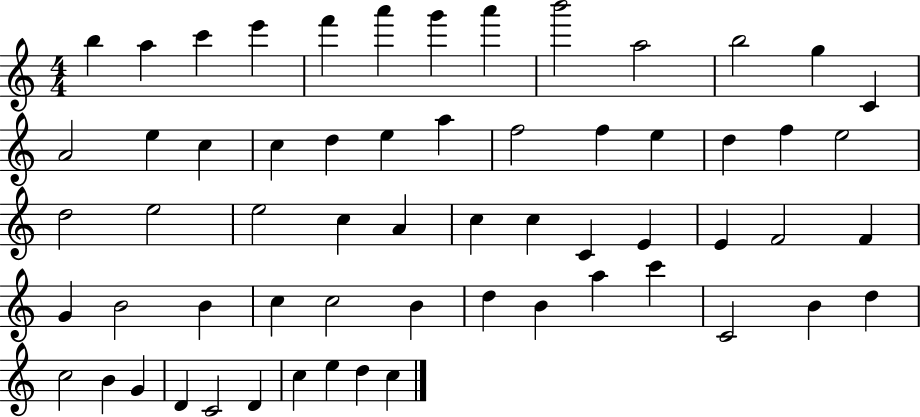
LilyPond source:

{
  \clef treble
  \numericTimeSignature
  \time 4/4
  \key c \major
  b''4 a''4 c'''4 e'''4 | f'''4 a'''4 g'''4 a'''4 | b'''2 a''2 | b''2 g''4 c'4 | \break a'2 e''4 c''4 | c''4 d''4 e''4 a''4 | f''2 f''4 e''4 | d''4 f''4 e''2 | \break d''2 e''2 | e''2 c''4 a'4 | c''4 c''4 c'4 e'4 | e'4 f'2 f'4 | \break g'4 b'2 b'4 | c''4 c''2 b'4 | d''4 b'4 a''4 c'''4 | c'2 b'4 d''4 | \break c''2 b'4 g'4 | d'4 c'2 d'4 | c''4 e''4 d''4 c''4 | \bar "|."
}